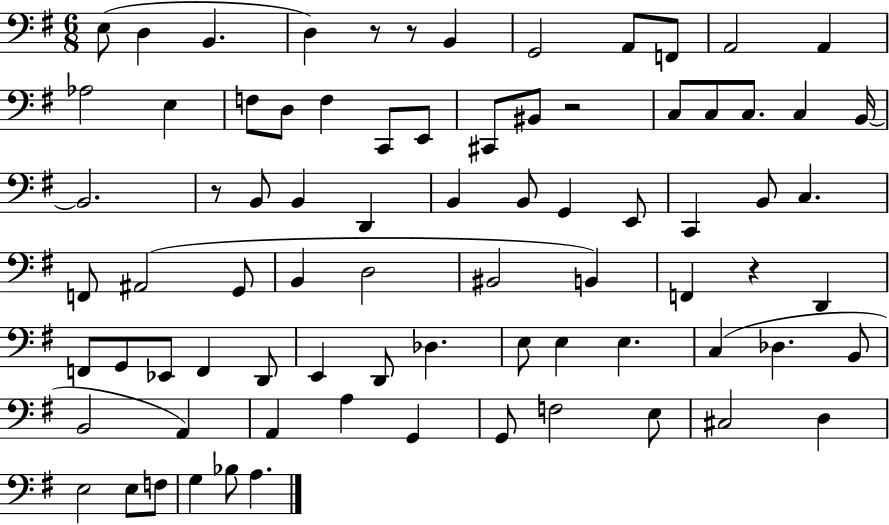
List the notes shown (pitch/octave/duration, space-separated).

E3/e D3/q B2/q. D3/q R/e R/e B2/q G2/h A2/e F2/e A2/h A2/q Ab3/h E3/q F3/e D3/e F3/q C2/e E2/e C#2/e B#2/e R/h C3/e C3/e C3/e. C3/q B2/s B2/h. R/e B2/e B2/q D2/q B2/q B2/e G2/q E2/e C2/q B2/e C3/q. F2/e A#2/h G2/e B2/q D3/h B#2/h B2/q F2/q R/q D2/q F2/e G2/e Eb2/e F2/q D2/e E2/q D2/e Db3/q. E3/e E3/q E3/q. C3/q Db3/q. B2/e B2/h A2/q A2/q A3/q G2/q G2/e F3/h E3/e C#3/h D3/q E3/h E3/e F3/e G3/q Bb3/e A3/q.